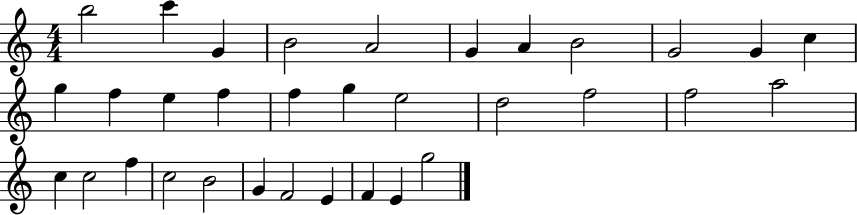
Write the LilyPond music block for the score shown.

{
  \clef treble
  \numericTimeSignature
  \time 4/4
  \key c \major
  b''2 c'''4 g'4 | b'2 a'2 | g'4 a'4 b'2 | g'2 g'4 c''4 | \break g''4 f''4 e''4 f''4 | f''4 g''4 e''2 | d''2 f''2 | f''2 a''2 | \break c''4 c''2 f''4 | c''2 b'2 | g'4 f'2 e'4 | f'4 e'4 g''2 | \break \bar "|."
}